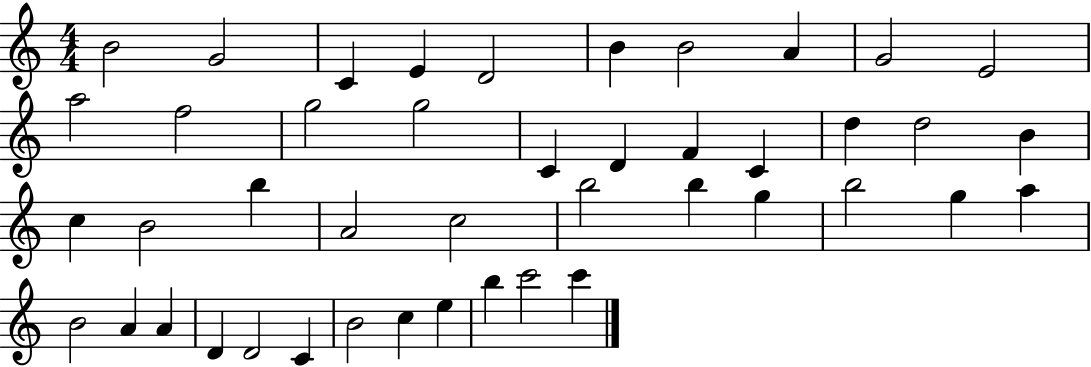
B4/h G4/h C4/q E4/q D4/h B4/q B4/h A4/q G4/h E4/h A5/h F5/h G5/h G5/h C4/q D4/q F4/q C4/q D5/q D5/h B4/q C5/q B4/h B5/q A4/h C5/h B5/h B5/q G5/q B5/h G5/q A5/q B4/h A4/q A4/q D4/q D4/h C4/q B4/h C5/q E5/q B5/q C6/h C6/q